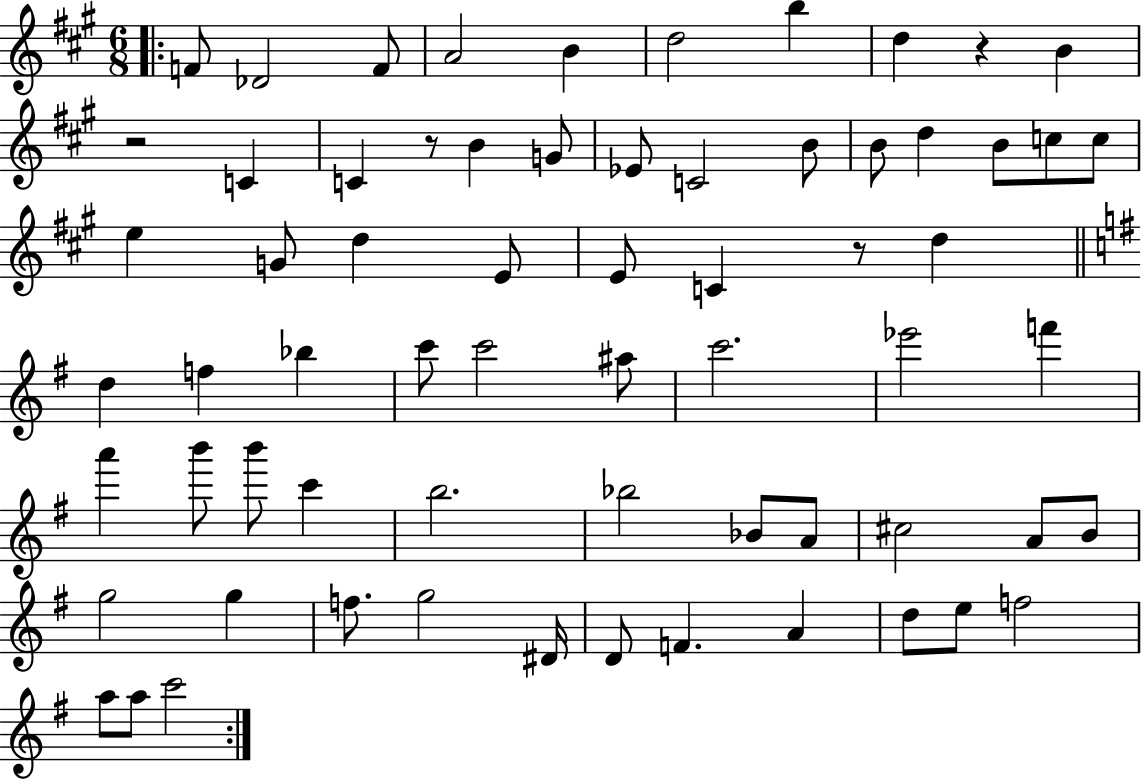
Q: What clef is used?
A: treble